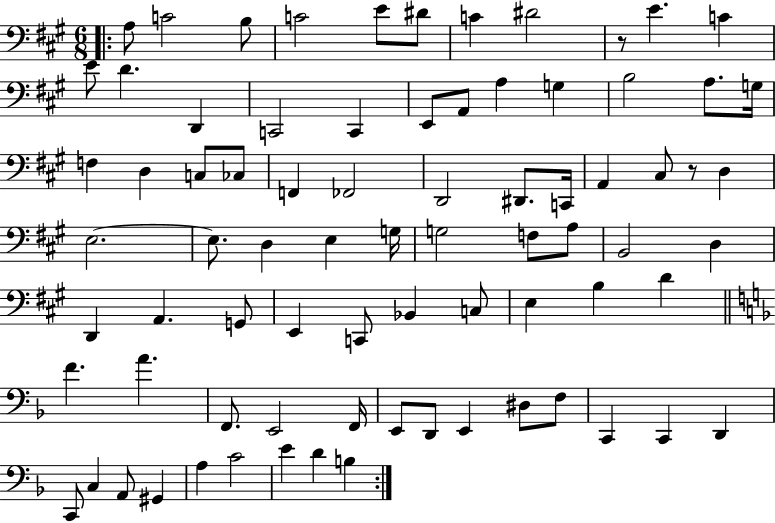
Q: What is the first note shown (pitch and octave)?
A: A3